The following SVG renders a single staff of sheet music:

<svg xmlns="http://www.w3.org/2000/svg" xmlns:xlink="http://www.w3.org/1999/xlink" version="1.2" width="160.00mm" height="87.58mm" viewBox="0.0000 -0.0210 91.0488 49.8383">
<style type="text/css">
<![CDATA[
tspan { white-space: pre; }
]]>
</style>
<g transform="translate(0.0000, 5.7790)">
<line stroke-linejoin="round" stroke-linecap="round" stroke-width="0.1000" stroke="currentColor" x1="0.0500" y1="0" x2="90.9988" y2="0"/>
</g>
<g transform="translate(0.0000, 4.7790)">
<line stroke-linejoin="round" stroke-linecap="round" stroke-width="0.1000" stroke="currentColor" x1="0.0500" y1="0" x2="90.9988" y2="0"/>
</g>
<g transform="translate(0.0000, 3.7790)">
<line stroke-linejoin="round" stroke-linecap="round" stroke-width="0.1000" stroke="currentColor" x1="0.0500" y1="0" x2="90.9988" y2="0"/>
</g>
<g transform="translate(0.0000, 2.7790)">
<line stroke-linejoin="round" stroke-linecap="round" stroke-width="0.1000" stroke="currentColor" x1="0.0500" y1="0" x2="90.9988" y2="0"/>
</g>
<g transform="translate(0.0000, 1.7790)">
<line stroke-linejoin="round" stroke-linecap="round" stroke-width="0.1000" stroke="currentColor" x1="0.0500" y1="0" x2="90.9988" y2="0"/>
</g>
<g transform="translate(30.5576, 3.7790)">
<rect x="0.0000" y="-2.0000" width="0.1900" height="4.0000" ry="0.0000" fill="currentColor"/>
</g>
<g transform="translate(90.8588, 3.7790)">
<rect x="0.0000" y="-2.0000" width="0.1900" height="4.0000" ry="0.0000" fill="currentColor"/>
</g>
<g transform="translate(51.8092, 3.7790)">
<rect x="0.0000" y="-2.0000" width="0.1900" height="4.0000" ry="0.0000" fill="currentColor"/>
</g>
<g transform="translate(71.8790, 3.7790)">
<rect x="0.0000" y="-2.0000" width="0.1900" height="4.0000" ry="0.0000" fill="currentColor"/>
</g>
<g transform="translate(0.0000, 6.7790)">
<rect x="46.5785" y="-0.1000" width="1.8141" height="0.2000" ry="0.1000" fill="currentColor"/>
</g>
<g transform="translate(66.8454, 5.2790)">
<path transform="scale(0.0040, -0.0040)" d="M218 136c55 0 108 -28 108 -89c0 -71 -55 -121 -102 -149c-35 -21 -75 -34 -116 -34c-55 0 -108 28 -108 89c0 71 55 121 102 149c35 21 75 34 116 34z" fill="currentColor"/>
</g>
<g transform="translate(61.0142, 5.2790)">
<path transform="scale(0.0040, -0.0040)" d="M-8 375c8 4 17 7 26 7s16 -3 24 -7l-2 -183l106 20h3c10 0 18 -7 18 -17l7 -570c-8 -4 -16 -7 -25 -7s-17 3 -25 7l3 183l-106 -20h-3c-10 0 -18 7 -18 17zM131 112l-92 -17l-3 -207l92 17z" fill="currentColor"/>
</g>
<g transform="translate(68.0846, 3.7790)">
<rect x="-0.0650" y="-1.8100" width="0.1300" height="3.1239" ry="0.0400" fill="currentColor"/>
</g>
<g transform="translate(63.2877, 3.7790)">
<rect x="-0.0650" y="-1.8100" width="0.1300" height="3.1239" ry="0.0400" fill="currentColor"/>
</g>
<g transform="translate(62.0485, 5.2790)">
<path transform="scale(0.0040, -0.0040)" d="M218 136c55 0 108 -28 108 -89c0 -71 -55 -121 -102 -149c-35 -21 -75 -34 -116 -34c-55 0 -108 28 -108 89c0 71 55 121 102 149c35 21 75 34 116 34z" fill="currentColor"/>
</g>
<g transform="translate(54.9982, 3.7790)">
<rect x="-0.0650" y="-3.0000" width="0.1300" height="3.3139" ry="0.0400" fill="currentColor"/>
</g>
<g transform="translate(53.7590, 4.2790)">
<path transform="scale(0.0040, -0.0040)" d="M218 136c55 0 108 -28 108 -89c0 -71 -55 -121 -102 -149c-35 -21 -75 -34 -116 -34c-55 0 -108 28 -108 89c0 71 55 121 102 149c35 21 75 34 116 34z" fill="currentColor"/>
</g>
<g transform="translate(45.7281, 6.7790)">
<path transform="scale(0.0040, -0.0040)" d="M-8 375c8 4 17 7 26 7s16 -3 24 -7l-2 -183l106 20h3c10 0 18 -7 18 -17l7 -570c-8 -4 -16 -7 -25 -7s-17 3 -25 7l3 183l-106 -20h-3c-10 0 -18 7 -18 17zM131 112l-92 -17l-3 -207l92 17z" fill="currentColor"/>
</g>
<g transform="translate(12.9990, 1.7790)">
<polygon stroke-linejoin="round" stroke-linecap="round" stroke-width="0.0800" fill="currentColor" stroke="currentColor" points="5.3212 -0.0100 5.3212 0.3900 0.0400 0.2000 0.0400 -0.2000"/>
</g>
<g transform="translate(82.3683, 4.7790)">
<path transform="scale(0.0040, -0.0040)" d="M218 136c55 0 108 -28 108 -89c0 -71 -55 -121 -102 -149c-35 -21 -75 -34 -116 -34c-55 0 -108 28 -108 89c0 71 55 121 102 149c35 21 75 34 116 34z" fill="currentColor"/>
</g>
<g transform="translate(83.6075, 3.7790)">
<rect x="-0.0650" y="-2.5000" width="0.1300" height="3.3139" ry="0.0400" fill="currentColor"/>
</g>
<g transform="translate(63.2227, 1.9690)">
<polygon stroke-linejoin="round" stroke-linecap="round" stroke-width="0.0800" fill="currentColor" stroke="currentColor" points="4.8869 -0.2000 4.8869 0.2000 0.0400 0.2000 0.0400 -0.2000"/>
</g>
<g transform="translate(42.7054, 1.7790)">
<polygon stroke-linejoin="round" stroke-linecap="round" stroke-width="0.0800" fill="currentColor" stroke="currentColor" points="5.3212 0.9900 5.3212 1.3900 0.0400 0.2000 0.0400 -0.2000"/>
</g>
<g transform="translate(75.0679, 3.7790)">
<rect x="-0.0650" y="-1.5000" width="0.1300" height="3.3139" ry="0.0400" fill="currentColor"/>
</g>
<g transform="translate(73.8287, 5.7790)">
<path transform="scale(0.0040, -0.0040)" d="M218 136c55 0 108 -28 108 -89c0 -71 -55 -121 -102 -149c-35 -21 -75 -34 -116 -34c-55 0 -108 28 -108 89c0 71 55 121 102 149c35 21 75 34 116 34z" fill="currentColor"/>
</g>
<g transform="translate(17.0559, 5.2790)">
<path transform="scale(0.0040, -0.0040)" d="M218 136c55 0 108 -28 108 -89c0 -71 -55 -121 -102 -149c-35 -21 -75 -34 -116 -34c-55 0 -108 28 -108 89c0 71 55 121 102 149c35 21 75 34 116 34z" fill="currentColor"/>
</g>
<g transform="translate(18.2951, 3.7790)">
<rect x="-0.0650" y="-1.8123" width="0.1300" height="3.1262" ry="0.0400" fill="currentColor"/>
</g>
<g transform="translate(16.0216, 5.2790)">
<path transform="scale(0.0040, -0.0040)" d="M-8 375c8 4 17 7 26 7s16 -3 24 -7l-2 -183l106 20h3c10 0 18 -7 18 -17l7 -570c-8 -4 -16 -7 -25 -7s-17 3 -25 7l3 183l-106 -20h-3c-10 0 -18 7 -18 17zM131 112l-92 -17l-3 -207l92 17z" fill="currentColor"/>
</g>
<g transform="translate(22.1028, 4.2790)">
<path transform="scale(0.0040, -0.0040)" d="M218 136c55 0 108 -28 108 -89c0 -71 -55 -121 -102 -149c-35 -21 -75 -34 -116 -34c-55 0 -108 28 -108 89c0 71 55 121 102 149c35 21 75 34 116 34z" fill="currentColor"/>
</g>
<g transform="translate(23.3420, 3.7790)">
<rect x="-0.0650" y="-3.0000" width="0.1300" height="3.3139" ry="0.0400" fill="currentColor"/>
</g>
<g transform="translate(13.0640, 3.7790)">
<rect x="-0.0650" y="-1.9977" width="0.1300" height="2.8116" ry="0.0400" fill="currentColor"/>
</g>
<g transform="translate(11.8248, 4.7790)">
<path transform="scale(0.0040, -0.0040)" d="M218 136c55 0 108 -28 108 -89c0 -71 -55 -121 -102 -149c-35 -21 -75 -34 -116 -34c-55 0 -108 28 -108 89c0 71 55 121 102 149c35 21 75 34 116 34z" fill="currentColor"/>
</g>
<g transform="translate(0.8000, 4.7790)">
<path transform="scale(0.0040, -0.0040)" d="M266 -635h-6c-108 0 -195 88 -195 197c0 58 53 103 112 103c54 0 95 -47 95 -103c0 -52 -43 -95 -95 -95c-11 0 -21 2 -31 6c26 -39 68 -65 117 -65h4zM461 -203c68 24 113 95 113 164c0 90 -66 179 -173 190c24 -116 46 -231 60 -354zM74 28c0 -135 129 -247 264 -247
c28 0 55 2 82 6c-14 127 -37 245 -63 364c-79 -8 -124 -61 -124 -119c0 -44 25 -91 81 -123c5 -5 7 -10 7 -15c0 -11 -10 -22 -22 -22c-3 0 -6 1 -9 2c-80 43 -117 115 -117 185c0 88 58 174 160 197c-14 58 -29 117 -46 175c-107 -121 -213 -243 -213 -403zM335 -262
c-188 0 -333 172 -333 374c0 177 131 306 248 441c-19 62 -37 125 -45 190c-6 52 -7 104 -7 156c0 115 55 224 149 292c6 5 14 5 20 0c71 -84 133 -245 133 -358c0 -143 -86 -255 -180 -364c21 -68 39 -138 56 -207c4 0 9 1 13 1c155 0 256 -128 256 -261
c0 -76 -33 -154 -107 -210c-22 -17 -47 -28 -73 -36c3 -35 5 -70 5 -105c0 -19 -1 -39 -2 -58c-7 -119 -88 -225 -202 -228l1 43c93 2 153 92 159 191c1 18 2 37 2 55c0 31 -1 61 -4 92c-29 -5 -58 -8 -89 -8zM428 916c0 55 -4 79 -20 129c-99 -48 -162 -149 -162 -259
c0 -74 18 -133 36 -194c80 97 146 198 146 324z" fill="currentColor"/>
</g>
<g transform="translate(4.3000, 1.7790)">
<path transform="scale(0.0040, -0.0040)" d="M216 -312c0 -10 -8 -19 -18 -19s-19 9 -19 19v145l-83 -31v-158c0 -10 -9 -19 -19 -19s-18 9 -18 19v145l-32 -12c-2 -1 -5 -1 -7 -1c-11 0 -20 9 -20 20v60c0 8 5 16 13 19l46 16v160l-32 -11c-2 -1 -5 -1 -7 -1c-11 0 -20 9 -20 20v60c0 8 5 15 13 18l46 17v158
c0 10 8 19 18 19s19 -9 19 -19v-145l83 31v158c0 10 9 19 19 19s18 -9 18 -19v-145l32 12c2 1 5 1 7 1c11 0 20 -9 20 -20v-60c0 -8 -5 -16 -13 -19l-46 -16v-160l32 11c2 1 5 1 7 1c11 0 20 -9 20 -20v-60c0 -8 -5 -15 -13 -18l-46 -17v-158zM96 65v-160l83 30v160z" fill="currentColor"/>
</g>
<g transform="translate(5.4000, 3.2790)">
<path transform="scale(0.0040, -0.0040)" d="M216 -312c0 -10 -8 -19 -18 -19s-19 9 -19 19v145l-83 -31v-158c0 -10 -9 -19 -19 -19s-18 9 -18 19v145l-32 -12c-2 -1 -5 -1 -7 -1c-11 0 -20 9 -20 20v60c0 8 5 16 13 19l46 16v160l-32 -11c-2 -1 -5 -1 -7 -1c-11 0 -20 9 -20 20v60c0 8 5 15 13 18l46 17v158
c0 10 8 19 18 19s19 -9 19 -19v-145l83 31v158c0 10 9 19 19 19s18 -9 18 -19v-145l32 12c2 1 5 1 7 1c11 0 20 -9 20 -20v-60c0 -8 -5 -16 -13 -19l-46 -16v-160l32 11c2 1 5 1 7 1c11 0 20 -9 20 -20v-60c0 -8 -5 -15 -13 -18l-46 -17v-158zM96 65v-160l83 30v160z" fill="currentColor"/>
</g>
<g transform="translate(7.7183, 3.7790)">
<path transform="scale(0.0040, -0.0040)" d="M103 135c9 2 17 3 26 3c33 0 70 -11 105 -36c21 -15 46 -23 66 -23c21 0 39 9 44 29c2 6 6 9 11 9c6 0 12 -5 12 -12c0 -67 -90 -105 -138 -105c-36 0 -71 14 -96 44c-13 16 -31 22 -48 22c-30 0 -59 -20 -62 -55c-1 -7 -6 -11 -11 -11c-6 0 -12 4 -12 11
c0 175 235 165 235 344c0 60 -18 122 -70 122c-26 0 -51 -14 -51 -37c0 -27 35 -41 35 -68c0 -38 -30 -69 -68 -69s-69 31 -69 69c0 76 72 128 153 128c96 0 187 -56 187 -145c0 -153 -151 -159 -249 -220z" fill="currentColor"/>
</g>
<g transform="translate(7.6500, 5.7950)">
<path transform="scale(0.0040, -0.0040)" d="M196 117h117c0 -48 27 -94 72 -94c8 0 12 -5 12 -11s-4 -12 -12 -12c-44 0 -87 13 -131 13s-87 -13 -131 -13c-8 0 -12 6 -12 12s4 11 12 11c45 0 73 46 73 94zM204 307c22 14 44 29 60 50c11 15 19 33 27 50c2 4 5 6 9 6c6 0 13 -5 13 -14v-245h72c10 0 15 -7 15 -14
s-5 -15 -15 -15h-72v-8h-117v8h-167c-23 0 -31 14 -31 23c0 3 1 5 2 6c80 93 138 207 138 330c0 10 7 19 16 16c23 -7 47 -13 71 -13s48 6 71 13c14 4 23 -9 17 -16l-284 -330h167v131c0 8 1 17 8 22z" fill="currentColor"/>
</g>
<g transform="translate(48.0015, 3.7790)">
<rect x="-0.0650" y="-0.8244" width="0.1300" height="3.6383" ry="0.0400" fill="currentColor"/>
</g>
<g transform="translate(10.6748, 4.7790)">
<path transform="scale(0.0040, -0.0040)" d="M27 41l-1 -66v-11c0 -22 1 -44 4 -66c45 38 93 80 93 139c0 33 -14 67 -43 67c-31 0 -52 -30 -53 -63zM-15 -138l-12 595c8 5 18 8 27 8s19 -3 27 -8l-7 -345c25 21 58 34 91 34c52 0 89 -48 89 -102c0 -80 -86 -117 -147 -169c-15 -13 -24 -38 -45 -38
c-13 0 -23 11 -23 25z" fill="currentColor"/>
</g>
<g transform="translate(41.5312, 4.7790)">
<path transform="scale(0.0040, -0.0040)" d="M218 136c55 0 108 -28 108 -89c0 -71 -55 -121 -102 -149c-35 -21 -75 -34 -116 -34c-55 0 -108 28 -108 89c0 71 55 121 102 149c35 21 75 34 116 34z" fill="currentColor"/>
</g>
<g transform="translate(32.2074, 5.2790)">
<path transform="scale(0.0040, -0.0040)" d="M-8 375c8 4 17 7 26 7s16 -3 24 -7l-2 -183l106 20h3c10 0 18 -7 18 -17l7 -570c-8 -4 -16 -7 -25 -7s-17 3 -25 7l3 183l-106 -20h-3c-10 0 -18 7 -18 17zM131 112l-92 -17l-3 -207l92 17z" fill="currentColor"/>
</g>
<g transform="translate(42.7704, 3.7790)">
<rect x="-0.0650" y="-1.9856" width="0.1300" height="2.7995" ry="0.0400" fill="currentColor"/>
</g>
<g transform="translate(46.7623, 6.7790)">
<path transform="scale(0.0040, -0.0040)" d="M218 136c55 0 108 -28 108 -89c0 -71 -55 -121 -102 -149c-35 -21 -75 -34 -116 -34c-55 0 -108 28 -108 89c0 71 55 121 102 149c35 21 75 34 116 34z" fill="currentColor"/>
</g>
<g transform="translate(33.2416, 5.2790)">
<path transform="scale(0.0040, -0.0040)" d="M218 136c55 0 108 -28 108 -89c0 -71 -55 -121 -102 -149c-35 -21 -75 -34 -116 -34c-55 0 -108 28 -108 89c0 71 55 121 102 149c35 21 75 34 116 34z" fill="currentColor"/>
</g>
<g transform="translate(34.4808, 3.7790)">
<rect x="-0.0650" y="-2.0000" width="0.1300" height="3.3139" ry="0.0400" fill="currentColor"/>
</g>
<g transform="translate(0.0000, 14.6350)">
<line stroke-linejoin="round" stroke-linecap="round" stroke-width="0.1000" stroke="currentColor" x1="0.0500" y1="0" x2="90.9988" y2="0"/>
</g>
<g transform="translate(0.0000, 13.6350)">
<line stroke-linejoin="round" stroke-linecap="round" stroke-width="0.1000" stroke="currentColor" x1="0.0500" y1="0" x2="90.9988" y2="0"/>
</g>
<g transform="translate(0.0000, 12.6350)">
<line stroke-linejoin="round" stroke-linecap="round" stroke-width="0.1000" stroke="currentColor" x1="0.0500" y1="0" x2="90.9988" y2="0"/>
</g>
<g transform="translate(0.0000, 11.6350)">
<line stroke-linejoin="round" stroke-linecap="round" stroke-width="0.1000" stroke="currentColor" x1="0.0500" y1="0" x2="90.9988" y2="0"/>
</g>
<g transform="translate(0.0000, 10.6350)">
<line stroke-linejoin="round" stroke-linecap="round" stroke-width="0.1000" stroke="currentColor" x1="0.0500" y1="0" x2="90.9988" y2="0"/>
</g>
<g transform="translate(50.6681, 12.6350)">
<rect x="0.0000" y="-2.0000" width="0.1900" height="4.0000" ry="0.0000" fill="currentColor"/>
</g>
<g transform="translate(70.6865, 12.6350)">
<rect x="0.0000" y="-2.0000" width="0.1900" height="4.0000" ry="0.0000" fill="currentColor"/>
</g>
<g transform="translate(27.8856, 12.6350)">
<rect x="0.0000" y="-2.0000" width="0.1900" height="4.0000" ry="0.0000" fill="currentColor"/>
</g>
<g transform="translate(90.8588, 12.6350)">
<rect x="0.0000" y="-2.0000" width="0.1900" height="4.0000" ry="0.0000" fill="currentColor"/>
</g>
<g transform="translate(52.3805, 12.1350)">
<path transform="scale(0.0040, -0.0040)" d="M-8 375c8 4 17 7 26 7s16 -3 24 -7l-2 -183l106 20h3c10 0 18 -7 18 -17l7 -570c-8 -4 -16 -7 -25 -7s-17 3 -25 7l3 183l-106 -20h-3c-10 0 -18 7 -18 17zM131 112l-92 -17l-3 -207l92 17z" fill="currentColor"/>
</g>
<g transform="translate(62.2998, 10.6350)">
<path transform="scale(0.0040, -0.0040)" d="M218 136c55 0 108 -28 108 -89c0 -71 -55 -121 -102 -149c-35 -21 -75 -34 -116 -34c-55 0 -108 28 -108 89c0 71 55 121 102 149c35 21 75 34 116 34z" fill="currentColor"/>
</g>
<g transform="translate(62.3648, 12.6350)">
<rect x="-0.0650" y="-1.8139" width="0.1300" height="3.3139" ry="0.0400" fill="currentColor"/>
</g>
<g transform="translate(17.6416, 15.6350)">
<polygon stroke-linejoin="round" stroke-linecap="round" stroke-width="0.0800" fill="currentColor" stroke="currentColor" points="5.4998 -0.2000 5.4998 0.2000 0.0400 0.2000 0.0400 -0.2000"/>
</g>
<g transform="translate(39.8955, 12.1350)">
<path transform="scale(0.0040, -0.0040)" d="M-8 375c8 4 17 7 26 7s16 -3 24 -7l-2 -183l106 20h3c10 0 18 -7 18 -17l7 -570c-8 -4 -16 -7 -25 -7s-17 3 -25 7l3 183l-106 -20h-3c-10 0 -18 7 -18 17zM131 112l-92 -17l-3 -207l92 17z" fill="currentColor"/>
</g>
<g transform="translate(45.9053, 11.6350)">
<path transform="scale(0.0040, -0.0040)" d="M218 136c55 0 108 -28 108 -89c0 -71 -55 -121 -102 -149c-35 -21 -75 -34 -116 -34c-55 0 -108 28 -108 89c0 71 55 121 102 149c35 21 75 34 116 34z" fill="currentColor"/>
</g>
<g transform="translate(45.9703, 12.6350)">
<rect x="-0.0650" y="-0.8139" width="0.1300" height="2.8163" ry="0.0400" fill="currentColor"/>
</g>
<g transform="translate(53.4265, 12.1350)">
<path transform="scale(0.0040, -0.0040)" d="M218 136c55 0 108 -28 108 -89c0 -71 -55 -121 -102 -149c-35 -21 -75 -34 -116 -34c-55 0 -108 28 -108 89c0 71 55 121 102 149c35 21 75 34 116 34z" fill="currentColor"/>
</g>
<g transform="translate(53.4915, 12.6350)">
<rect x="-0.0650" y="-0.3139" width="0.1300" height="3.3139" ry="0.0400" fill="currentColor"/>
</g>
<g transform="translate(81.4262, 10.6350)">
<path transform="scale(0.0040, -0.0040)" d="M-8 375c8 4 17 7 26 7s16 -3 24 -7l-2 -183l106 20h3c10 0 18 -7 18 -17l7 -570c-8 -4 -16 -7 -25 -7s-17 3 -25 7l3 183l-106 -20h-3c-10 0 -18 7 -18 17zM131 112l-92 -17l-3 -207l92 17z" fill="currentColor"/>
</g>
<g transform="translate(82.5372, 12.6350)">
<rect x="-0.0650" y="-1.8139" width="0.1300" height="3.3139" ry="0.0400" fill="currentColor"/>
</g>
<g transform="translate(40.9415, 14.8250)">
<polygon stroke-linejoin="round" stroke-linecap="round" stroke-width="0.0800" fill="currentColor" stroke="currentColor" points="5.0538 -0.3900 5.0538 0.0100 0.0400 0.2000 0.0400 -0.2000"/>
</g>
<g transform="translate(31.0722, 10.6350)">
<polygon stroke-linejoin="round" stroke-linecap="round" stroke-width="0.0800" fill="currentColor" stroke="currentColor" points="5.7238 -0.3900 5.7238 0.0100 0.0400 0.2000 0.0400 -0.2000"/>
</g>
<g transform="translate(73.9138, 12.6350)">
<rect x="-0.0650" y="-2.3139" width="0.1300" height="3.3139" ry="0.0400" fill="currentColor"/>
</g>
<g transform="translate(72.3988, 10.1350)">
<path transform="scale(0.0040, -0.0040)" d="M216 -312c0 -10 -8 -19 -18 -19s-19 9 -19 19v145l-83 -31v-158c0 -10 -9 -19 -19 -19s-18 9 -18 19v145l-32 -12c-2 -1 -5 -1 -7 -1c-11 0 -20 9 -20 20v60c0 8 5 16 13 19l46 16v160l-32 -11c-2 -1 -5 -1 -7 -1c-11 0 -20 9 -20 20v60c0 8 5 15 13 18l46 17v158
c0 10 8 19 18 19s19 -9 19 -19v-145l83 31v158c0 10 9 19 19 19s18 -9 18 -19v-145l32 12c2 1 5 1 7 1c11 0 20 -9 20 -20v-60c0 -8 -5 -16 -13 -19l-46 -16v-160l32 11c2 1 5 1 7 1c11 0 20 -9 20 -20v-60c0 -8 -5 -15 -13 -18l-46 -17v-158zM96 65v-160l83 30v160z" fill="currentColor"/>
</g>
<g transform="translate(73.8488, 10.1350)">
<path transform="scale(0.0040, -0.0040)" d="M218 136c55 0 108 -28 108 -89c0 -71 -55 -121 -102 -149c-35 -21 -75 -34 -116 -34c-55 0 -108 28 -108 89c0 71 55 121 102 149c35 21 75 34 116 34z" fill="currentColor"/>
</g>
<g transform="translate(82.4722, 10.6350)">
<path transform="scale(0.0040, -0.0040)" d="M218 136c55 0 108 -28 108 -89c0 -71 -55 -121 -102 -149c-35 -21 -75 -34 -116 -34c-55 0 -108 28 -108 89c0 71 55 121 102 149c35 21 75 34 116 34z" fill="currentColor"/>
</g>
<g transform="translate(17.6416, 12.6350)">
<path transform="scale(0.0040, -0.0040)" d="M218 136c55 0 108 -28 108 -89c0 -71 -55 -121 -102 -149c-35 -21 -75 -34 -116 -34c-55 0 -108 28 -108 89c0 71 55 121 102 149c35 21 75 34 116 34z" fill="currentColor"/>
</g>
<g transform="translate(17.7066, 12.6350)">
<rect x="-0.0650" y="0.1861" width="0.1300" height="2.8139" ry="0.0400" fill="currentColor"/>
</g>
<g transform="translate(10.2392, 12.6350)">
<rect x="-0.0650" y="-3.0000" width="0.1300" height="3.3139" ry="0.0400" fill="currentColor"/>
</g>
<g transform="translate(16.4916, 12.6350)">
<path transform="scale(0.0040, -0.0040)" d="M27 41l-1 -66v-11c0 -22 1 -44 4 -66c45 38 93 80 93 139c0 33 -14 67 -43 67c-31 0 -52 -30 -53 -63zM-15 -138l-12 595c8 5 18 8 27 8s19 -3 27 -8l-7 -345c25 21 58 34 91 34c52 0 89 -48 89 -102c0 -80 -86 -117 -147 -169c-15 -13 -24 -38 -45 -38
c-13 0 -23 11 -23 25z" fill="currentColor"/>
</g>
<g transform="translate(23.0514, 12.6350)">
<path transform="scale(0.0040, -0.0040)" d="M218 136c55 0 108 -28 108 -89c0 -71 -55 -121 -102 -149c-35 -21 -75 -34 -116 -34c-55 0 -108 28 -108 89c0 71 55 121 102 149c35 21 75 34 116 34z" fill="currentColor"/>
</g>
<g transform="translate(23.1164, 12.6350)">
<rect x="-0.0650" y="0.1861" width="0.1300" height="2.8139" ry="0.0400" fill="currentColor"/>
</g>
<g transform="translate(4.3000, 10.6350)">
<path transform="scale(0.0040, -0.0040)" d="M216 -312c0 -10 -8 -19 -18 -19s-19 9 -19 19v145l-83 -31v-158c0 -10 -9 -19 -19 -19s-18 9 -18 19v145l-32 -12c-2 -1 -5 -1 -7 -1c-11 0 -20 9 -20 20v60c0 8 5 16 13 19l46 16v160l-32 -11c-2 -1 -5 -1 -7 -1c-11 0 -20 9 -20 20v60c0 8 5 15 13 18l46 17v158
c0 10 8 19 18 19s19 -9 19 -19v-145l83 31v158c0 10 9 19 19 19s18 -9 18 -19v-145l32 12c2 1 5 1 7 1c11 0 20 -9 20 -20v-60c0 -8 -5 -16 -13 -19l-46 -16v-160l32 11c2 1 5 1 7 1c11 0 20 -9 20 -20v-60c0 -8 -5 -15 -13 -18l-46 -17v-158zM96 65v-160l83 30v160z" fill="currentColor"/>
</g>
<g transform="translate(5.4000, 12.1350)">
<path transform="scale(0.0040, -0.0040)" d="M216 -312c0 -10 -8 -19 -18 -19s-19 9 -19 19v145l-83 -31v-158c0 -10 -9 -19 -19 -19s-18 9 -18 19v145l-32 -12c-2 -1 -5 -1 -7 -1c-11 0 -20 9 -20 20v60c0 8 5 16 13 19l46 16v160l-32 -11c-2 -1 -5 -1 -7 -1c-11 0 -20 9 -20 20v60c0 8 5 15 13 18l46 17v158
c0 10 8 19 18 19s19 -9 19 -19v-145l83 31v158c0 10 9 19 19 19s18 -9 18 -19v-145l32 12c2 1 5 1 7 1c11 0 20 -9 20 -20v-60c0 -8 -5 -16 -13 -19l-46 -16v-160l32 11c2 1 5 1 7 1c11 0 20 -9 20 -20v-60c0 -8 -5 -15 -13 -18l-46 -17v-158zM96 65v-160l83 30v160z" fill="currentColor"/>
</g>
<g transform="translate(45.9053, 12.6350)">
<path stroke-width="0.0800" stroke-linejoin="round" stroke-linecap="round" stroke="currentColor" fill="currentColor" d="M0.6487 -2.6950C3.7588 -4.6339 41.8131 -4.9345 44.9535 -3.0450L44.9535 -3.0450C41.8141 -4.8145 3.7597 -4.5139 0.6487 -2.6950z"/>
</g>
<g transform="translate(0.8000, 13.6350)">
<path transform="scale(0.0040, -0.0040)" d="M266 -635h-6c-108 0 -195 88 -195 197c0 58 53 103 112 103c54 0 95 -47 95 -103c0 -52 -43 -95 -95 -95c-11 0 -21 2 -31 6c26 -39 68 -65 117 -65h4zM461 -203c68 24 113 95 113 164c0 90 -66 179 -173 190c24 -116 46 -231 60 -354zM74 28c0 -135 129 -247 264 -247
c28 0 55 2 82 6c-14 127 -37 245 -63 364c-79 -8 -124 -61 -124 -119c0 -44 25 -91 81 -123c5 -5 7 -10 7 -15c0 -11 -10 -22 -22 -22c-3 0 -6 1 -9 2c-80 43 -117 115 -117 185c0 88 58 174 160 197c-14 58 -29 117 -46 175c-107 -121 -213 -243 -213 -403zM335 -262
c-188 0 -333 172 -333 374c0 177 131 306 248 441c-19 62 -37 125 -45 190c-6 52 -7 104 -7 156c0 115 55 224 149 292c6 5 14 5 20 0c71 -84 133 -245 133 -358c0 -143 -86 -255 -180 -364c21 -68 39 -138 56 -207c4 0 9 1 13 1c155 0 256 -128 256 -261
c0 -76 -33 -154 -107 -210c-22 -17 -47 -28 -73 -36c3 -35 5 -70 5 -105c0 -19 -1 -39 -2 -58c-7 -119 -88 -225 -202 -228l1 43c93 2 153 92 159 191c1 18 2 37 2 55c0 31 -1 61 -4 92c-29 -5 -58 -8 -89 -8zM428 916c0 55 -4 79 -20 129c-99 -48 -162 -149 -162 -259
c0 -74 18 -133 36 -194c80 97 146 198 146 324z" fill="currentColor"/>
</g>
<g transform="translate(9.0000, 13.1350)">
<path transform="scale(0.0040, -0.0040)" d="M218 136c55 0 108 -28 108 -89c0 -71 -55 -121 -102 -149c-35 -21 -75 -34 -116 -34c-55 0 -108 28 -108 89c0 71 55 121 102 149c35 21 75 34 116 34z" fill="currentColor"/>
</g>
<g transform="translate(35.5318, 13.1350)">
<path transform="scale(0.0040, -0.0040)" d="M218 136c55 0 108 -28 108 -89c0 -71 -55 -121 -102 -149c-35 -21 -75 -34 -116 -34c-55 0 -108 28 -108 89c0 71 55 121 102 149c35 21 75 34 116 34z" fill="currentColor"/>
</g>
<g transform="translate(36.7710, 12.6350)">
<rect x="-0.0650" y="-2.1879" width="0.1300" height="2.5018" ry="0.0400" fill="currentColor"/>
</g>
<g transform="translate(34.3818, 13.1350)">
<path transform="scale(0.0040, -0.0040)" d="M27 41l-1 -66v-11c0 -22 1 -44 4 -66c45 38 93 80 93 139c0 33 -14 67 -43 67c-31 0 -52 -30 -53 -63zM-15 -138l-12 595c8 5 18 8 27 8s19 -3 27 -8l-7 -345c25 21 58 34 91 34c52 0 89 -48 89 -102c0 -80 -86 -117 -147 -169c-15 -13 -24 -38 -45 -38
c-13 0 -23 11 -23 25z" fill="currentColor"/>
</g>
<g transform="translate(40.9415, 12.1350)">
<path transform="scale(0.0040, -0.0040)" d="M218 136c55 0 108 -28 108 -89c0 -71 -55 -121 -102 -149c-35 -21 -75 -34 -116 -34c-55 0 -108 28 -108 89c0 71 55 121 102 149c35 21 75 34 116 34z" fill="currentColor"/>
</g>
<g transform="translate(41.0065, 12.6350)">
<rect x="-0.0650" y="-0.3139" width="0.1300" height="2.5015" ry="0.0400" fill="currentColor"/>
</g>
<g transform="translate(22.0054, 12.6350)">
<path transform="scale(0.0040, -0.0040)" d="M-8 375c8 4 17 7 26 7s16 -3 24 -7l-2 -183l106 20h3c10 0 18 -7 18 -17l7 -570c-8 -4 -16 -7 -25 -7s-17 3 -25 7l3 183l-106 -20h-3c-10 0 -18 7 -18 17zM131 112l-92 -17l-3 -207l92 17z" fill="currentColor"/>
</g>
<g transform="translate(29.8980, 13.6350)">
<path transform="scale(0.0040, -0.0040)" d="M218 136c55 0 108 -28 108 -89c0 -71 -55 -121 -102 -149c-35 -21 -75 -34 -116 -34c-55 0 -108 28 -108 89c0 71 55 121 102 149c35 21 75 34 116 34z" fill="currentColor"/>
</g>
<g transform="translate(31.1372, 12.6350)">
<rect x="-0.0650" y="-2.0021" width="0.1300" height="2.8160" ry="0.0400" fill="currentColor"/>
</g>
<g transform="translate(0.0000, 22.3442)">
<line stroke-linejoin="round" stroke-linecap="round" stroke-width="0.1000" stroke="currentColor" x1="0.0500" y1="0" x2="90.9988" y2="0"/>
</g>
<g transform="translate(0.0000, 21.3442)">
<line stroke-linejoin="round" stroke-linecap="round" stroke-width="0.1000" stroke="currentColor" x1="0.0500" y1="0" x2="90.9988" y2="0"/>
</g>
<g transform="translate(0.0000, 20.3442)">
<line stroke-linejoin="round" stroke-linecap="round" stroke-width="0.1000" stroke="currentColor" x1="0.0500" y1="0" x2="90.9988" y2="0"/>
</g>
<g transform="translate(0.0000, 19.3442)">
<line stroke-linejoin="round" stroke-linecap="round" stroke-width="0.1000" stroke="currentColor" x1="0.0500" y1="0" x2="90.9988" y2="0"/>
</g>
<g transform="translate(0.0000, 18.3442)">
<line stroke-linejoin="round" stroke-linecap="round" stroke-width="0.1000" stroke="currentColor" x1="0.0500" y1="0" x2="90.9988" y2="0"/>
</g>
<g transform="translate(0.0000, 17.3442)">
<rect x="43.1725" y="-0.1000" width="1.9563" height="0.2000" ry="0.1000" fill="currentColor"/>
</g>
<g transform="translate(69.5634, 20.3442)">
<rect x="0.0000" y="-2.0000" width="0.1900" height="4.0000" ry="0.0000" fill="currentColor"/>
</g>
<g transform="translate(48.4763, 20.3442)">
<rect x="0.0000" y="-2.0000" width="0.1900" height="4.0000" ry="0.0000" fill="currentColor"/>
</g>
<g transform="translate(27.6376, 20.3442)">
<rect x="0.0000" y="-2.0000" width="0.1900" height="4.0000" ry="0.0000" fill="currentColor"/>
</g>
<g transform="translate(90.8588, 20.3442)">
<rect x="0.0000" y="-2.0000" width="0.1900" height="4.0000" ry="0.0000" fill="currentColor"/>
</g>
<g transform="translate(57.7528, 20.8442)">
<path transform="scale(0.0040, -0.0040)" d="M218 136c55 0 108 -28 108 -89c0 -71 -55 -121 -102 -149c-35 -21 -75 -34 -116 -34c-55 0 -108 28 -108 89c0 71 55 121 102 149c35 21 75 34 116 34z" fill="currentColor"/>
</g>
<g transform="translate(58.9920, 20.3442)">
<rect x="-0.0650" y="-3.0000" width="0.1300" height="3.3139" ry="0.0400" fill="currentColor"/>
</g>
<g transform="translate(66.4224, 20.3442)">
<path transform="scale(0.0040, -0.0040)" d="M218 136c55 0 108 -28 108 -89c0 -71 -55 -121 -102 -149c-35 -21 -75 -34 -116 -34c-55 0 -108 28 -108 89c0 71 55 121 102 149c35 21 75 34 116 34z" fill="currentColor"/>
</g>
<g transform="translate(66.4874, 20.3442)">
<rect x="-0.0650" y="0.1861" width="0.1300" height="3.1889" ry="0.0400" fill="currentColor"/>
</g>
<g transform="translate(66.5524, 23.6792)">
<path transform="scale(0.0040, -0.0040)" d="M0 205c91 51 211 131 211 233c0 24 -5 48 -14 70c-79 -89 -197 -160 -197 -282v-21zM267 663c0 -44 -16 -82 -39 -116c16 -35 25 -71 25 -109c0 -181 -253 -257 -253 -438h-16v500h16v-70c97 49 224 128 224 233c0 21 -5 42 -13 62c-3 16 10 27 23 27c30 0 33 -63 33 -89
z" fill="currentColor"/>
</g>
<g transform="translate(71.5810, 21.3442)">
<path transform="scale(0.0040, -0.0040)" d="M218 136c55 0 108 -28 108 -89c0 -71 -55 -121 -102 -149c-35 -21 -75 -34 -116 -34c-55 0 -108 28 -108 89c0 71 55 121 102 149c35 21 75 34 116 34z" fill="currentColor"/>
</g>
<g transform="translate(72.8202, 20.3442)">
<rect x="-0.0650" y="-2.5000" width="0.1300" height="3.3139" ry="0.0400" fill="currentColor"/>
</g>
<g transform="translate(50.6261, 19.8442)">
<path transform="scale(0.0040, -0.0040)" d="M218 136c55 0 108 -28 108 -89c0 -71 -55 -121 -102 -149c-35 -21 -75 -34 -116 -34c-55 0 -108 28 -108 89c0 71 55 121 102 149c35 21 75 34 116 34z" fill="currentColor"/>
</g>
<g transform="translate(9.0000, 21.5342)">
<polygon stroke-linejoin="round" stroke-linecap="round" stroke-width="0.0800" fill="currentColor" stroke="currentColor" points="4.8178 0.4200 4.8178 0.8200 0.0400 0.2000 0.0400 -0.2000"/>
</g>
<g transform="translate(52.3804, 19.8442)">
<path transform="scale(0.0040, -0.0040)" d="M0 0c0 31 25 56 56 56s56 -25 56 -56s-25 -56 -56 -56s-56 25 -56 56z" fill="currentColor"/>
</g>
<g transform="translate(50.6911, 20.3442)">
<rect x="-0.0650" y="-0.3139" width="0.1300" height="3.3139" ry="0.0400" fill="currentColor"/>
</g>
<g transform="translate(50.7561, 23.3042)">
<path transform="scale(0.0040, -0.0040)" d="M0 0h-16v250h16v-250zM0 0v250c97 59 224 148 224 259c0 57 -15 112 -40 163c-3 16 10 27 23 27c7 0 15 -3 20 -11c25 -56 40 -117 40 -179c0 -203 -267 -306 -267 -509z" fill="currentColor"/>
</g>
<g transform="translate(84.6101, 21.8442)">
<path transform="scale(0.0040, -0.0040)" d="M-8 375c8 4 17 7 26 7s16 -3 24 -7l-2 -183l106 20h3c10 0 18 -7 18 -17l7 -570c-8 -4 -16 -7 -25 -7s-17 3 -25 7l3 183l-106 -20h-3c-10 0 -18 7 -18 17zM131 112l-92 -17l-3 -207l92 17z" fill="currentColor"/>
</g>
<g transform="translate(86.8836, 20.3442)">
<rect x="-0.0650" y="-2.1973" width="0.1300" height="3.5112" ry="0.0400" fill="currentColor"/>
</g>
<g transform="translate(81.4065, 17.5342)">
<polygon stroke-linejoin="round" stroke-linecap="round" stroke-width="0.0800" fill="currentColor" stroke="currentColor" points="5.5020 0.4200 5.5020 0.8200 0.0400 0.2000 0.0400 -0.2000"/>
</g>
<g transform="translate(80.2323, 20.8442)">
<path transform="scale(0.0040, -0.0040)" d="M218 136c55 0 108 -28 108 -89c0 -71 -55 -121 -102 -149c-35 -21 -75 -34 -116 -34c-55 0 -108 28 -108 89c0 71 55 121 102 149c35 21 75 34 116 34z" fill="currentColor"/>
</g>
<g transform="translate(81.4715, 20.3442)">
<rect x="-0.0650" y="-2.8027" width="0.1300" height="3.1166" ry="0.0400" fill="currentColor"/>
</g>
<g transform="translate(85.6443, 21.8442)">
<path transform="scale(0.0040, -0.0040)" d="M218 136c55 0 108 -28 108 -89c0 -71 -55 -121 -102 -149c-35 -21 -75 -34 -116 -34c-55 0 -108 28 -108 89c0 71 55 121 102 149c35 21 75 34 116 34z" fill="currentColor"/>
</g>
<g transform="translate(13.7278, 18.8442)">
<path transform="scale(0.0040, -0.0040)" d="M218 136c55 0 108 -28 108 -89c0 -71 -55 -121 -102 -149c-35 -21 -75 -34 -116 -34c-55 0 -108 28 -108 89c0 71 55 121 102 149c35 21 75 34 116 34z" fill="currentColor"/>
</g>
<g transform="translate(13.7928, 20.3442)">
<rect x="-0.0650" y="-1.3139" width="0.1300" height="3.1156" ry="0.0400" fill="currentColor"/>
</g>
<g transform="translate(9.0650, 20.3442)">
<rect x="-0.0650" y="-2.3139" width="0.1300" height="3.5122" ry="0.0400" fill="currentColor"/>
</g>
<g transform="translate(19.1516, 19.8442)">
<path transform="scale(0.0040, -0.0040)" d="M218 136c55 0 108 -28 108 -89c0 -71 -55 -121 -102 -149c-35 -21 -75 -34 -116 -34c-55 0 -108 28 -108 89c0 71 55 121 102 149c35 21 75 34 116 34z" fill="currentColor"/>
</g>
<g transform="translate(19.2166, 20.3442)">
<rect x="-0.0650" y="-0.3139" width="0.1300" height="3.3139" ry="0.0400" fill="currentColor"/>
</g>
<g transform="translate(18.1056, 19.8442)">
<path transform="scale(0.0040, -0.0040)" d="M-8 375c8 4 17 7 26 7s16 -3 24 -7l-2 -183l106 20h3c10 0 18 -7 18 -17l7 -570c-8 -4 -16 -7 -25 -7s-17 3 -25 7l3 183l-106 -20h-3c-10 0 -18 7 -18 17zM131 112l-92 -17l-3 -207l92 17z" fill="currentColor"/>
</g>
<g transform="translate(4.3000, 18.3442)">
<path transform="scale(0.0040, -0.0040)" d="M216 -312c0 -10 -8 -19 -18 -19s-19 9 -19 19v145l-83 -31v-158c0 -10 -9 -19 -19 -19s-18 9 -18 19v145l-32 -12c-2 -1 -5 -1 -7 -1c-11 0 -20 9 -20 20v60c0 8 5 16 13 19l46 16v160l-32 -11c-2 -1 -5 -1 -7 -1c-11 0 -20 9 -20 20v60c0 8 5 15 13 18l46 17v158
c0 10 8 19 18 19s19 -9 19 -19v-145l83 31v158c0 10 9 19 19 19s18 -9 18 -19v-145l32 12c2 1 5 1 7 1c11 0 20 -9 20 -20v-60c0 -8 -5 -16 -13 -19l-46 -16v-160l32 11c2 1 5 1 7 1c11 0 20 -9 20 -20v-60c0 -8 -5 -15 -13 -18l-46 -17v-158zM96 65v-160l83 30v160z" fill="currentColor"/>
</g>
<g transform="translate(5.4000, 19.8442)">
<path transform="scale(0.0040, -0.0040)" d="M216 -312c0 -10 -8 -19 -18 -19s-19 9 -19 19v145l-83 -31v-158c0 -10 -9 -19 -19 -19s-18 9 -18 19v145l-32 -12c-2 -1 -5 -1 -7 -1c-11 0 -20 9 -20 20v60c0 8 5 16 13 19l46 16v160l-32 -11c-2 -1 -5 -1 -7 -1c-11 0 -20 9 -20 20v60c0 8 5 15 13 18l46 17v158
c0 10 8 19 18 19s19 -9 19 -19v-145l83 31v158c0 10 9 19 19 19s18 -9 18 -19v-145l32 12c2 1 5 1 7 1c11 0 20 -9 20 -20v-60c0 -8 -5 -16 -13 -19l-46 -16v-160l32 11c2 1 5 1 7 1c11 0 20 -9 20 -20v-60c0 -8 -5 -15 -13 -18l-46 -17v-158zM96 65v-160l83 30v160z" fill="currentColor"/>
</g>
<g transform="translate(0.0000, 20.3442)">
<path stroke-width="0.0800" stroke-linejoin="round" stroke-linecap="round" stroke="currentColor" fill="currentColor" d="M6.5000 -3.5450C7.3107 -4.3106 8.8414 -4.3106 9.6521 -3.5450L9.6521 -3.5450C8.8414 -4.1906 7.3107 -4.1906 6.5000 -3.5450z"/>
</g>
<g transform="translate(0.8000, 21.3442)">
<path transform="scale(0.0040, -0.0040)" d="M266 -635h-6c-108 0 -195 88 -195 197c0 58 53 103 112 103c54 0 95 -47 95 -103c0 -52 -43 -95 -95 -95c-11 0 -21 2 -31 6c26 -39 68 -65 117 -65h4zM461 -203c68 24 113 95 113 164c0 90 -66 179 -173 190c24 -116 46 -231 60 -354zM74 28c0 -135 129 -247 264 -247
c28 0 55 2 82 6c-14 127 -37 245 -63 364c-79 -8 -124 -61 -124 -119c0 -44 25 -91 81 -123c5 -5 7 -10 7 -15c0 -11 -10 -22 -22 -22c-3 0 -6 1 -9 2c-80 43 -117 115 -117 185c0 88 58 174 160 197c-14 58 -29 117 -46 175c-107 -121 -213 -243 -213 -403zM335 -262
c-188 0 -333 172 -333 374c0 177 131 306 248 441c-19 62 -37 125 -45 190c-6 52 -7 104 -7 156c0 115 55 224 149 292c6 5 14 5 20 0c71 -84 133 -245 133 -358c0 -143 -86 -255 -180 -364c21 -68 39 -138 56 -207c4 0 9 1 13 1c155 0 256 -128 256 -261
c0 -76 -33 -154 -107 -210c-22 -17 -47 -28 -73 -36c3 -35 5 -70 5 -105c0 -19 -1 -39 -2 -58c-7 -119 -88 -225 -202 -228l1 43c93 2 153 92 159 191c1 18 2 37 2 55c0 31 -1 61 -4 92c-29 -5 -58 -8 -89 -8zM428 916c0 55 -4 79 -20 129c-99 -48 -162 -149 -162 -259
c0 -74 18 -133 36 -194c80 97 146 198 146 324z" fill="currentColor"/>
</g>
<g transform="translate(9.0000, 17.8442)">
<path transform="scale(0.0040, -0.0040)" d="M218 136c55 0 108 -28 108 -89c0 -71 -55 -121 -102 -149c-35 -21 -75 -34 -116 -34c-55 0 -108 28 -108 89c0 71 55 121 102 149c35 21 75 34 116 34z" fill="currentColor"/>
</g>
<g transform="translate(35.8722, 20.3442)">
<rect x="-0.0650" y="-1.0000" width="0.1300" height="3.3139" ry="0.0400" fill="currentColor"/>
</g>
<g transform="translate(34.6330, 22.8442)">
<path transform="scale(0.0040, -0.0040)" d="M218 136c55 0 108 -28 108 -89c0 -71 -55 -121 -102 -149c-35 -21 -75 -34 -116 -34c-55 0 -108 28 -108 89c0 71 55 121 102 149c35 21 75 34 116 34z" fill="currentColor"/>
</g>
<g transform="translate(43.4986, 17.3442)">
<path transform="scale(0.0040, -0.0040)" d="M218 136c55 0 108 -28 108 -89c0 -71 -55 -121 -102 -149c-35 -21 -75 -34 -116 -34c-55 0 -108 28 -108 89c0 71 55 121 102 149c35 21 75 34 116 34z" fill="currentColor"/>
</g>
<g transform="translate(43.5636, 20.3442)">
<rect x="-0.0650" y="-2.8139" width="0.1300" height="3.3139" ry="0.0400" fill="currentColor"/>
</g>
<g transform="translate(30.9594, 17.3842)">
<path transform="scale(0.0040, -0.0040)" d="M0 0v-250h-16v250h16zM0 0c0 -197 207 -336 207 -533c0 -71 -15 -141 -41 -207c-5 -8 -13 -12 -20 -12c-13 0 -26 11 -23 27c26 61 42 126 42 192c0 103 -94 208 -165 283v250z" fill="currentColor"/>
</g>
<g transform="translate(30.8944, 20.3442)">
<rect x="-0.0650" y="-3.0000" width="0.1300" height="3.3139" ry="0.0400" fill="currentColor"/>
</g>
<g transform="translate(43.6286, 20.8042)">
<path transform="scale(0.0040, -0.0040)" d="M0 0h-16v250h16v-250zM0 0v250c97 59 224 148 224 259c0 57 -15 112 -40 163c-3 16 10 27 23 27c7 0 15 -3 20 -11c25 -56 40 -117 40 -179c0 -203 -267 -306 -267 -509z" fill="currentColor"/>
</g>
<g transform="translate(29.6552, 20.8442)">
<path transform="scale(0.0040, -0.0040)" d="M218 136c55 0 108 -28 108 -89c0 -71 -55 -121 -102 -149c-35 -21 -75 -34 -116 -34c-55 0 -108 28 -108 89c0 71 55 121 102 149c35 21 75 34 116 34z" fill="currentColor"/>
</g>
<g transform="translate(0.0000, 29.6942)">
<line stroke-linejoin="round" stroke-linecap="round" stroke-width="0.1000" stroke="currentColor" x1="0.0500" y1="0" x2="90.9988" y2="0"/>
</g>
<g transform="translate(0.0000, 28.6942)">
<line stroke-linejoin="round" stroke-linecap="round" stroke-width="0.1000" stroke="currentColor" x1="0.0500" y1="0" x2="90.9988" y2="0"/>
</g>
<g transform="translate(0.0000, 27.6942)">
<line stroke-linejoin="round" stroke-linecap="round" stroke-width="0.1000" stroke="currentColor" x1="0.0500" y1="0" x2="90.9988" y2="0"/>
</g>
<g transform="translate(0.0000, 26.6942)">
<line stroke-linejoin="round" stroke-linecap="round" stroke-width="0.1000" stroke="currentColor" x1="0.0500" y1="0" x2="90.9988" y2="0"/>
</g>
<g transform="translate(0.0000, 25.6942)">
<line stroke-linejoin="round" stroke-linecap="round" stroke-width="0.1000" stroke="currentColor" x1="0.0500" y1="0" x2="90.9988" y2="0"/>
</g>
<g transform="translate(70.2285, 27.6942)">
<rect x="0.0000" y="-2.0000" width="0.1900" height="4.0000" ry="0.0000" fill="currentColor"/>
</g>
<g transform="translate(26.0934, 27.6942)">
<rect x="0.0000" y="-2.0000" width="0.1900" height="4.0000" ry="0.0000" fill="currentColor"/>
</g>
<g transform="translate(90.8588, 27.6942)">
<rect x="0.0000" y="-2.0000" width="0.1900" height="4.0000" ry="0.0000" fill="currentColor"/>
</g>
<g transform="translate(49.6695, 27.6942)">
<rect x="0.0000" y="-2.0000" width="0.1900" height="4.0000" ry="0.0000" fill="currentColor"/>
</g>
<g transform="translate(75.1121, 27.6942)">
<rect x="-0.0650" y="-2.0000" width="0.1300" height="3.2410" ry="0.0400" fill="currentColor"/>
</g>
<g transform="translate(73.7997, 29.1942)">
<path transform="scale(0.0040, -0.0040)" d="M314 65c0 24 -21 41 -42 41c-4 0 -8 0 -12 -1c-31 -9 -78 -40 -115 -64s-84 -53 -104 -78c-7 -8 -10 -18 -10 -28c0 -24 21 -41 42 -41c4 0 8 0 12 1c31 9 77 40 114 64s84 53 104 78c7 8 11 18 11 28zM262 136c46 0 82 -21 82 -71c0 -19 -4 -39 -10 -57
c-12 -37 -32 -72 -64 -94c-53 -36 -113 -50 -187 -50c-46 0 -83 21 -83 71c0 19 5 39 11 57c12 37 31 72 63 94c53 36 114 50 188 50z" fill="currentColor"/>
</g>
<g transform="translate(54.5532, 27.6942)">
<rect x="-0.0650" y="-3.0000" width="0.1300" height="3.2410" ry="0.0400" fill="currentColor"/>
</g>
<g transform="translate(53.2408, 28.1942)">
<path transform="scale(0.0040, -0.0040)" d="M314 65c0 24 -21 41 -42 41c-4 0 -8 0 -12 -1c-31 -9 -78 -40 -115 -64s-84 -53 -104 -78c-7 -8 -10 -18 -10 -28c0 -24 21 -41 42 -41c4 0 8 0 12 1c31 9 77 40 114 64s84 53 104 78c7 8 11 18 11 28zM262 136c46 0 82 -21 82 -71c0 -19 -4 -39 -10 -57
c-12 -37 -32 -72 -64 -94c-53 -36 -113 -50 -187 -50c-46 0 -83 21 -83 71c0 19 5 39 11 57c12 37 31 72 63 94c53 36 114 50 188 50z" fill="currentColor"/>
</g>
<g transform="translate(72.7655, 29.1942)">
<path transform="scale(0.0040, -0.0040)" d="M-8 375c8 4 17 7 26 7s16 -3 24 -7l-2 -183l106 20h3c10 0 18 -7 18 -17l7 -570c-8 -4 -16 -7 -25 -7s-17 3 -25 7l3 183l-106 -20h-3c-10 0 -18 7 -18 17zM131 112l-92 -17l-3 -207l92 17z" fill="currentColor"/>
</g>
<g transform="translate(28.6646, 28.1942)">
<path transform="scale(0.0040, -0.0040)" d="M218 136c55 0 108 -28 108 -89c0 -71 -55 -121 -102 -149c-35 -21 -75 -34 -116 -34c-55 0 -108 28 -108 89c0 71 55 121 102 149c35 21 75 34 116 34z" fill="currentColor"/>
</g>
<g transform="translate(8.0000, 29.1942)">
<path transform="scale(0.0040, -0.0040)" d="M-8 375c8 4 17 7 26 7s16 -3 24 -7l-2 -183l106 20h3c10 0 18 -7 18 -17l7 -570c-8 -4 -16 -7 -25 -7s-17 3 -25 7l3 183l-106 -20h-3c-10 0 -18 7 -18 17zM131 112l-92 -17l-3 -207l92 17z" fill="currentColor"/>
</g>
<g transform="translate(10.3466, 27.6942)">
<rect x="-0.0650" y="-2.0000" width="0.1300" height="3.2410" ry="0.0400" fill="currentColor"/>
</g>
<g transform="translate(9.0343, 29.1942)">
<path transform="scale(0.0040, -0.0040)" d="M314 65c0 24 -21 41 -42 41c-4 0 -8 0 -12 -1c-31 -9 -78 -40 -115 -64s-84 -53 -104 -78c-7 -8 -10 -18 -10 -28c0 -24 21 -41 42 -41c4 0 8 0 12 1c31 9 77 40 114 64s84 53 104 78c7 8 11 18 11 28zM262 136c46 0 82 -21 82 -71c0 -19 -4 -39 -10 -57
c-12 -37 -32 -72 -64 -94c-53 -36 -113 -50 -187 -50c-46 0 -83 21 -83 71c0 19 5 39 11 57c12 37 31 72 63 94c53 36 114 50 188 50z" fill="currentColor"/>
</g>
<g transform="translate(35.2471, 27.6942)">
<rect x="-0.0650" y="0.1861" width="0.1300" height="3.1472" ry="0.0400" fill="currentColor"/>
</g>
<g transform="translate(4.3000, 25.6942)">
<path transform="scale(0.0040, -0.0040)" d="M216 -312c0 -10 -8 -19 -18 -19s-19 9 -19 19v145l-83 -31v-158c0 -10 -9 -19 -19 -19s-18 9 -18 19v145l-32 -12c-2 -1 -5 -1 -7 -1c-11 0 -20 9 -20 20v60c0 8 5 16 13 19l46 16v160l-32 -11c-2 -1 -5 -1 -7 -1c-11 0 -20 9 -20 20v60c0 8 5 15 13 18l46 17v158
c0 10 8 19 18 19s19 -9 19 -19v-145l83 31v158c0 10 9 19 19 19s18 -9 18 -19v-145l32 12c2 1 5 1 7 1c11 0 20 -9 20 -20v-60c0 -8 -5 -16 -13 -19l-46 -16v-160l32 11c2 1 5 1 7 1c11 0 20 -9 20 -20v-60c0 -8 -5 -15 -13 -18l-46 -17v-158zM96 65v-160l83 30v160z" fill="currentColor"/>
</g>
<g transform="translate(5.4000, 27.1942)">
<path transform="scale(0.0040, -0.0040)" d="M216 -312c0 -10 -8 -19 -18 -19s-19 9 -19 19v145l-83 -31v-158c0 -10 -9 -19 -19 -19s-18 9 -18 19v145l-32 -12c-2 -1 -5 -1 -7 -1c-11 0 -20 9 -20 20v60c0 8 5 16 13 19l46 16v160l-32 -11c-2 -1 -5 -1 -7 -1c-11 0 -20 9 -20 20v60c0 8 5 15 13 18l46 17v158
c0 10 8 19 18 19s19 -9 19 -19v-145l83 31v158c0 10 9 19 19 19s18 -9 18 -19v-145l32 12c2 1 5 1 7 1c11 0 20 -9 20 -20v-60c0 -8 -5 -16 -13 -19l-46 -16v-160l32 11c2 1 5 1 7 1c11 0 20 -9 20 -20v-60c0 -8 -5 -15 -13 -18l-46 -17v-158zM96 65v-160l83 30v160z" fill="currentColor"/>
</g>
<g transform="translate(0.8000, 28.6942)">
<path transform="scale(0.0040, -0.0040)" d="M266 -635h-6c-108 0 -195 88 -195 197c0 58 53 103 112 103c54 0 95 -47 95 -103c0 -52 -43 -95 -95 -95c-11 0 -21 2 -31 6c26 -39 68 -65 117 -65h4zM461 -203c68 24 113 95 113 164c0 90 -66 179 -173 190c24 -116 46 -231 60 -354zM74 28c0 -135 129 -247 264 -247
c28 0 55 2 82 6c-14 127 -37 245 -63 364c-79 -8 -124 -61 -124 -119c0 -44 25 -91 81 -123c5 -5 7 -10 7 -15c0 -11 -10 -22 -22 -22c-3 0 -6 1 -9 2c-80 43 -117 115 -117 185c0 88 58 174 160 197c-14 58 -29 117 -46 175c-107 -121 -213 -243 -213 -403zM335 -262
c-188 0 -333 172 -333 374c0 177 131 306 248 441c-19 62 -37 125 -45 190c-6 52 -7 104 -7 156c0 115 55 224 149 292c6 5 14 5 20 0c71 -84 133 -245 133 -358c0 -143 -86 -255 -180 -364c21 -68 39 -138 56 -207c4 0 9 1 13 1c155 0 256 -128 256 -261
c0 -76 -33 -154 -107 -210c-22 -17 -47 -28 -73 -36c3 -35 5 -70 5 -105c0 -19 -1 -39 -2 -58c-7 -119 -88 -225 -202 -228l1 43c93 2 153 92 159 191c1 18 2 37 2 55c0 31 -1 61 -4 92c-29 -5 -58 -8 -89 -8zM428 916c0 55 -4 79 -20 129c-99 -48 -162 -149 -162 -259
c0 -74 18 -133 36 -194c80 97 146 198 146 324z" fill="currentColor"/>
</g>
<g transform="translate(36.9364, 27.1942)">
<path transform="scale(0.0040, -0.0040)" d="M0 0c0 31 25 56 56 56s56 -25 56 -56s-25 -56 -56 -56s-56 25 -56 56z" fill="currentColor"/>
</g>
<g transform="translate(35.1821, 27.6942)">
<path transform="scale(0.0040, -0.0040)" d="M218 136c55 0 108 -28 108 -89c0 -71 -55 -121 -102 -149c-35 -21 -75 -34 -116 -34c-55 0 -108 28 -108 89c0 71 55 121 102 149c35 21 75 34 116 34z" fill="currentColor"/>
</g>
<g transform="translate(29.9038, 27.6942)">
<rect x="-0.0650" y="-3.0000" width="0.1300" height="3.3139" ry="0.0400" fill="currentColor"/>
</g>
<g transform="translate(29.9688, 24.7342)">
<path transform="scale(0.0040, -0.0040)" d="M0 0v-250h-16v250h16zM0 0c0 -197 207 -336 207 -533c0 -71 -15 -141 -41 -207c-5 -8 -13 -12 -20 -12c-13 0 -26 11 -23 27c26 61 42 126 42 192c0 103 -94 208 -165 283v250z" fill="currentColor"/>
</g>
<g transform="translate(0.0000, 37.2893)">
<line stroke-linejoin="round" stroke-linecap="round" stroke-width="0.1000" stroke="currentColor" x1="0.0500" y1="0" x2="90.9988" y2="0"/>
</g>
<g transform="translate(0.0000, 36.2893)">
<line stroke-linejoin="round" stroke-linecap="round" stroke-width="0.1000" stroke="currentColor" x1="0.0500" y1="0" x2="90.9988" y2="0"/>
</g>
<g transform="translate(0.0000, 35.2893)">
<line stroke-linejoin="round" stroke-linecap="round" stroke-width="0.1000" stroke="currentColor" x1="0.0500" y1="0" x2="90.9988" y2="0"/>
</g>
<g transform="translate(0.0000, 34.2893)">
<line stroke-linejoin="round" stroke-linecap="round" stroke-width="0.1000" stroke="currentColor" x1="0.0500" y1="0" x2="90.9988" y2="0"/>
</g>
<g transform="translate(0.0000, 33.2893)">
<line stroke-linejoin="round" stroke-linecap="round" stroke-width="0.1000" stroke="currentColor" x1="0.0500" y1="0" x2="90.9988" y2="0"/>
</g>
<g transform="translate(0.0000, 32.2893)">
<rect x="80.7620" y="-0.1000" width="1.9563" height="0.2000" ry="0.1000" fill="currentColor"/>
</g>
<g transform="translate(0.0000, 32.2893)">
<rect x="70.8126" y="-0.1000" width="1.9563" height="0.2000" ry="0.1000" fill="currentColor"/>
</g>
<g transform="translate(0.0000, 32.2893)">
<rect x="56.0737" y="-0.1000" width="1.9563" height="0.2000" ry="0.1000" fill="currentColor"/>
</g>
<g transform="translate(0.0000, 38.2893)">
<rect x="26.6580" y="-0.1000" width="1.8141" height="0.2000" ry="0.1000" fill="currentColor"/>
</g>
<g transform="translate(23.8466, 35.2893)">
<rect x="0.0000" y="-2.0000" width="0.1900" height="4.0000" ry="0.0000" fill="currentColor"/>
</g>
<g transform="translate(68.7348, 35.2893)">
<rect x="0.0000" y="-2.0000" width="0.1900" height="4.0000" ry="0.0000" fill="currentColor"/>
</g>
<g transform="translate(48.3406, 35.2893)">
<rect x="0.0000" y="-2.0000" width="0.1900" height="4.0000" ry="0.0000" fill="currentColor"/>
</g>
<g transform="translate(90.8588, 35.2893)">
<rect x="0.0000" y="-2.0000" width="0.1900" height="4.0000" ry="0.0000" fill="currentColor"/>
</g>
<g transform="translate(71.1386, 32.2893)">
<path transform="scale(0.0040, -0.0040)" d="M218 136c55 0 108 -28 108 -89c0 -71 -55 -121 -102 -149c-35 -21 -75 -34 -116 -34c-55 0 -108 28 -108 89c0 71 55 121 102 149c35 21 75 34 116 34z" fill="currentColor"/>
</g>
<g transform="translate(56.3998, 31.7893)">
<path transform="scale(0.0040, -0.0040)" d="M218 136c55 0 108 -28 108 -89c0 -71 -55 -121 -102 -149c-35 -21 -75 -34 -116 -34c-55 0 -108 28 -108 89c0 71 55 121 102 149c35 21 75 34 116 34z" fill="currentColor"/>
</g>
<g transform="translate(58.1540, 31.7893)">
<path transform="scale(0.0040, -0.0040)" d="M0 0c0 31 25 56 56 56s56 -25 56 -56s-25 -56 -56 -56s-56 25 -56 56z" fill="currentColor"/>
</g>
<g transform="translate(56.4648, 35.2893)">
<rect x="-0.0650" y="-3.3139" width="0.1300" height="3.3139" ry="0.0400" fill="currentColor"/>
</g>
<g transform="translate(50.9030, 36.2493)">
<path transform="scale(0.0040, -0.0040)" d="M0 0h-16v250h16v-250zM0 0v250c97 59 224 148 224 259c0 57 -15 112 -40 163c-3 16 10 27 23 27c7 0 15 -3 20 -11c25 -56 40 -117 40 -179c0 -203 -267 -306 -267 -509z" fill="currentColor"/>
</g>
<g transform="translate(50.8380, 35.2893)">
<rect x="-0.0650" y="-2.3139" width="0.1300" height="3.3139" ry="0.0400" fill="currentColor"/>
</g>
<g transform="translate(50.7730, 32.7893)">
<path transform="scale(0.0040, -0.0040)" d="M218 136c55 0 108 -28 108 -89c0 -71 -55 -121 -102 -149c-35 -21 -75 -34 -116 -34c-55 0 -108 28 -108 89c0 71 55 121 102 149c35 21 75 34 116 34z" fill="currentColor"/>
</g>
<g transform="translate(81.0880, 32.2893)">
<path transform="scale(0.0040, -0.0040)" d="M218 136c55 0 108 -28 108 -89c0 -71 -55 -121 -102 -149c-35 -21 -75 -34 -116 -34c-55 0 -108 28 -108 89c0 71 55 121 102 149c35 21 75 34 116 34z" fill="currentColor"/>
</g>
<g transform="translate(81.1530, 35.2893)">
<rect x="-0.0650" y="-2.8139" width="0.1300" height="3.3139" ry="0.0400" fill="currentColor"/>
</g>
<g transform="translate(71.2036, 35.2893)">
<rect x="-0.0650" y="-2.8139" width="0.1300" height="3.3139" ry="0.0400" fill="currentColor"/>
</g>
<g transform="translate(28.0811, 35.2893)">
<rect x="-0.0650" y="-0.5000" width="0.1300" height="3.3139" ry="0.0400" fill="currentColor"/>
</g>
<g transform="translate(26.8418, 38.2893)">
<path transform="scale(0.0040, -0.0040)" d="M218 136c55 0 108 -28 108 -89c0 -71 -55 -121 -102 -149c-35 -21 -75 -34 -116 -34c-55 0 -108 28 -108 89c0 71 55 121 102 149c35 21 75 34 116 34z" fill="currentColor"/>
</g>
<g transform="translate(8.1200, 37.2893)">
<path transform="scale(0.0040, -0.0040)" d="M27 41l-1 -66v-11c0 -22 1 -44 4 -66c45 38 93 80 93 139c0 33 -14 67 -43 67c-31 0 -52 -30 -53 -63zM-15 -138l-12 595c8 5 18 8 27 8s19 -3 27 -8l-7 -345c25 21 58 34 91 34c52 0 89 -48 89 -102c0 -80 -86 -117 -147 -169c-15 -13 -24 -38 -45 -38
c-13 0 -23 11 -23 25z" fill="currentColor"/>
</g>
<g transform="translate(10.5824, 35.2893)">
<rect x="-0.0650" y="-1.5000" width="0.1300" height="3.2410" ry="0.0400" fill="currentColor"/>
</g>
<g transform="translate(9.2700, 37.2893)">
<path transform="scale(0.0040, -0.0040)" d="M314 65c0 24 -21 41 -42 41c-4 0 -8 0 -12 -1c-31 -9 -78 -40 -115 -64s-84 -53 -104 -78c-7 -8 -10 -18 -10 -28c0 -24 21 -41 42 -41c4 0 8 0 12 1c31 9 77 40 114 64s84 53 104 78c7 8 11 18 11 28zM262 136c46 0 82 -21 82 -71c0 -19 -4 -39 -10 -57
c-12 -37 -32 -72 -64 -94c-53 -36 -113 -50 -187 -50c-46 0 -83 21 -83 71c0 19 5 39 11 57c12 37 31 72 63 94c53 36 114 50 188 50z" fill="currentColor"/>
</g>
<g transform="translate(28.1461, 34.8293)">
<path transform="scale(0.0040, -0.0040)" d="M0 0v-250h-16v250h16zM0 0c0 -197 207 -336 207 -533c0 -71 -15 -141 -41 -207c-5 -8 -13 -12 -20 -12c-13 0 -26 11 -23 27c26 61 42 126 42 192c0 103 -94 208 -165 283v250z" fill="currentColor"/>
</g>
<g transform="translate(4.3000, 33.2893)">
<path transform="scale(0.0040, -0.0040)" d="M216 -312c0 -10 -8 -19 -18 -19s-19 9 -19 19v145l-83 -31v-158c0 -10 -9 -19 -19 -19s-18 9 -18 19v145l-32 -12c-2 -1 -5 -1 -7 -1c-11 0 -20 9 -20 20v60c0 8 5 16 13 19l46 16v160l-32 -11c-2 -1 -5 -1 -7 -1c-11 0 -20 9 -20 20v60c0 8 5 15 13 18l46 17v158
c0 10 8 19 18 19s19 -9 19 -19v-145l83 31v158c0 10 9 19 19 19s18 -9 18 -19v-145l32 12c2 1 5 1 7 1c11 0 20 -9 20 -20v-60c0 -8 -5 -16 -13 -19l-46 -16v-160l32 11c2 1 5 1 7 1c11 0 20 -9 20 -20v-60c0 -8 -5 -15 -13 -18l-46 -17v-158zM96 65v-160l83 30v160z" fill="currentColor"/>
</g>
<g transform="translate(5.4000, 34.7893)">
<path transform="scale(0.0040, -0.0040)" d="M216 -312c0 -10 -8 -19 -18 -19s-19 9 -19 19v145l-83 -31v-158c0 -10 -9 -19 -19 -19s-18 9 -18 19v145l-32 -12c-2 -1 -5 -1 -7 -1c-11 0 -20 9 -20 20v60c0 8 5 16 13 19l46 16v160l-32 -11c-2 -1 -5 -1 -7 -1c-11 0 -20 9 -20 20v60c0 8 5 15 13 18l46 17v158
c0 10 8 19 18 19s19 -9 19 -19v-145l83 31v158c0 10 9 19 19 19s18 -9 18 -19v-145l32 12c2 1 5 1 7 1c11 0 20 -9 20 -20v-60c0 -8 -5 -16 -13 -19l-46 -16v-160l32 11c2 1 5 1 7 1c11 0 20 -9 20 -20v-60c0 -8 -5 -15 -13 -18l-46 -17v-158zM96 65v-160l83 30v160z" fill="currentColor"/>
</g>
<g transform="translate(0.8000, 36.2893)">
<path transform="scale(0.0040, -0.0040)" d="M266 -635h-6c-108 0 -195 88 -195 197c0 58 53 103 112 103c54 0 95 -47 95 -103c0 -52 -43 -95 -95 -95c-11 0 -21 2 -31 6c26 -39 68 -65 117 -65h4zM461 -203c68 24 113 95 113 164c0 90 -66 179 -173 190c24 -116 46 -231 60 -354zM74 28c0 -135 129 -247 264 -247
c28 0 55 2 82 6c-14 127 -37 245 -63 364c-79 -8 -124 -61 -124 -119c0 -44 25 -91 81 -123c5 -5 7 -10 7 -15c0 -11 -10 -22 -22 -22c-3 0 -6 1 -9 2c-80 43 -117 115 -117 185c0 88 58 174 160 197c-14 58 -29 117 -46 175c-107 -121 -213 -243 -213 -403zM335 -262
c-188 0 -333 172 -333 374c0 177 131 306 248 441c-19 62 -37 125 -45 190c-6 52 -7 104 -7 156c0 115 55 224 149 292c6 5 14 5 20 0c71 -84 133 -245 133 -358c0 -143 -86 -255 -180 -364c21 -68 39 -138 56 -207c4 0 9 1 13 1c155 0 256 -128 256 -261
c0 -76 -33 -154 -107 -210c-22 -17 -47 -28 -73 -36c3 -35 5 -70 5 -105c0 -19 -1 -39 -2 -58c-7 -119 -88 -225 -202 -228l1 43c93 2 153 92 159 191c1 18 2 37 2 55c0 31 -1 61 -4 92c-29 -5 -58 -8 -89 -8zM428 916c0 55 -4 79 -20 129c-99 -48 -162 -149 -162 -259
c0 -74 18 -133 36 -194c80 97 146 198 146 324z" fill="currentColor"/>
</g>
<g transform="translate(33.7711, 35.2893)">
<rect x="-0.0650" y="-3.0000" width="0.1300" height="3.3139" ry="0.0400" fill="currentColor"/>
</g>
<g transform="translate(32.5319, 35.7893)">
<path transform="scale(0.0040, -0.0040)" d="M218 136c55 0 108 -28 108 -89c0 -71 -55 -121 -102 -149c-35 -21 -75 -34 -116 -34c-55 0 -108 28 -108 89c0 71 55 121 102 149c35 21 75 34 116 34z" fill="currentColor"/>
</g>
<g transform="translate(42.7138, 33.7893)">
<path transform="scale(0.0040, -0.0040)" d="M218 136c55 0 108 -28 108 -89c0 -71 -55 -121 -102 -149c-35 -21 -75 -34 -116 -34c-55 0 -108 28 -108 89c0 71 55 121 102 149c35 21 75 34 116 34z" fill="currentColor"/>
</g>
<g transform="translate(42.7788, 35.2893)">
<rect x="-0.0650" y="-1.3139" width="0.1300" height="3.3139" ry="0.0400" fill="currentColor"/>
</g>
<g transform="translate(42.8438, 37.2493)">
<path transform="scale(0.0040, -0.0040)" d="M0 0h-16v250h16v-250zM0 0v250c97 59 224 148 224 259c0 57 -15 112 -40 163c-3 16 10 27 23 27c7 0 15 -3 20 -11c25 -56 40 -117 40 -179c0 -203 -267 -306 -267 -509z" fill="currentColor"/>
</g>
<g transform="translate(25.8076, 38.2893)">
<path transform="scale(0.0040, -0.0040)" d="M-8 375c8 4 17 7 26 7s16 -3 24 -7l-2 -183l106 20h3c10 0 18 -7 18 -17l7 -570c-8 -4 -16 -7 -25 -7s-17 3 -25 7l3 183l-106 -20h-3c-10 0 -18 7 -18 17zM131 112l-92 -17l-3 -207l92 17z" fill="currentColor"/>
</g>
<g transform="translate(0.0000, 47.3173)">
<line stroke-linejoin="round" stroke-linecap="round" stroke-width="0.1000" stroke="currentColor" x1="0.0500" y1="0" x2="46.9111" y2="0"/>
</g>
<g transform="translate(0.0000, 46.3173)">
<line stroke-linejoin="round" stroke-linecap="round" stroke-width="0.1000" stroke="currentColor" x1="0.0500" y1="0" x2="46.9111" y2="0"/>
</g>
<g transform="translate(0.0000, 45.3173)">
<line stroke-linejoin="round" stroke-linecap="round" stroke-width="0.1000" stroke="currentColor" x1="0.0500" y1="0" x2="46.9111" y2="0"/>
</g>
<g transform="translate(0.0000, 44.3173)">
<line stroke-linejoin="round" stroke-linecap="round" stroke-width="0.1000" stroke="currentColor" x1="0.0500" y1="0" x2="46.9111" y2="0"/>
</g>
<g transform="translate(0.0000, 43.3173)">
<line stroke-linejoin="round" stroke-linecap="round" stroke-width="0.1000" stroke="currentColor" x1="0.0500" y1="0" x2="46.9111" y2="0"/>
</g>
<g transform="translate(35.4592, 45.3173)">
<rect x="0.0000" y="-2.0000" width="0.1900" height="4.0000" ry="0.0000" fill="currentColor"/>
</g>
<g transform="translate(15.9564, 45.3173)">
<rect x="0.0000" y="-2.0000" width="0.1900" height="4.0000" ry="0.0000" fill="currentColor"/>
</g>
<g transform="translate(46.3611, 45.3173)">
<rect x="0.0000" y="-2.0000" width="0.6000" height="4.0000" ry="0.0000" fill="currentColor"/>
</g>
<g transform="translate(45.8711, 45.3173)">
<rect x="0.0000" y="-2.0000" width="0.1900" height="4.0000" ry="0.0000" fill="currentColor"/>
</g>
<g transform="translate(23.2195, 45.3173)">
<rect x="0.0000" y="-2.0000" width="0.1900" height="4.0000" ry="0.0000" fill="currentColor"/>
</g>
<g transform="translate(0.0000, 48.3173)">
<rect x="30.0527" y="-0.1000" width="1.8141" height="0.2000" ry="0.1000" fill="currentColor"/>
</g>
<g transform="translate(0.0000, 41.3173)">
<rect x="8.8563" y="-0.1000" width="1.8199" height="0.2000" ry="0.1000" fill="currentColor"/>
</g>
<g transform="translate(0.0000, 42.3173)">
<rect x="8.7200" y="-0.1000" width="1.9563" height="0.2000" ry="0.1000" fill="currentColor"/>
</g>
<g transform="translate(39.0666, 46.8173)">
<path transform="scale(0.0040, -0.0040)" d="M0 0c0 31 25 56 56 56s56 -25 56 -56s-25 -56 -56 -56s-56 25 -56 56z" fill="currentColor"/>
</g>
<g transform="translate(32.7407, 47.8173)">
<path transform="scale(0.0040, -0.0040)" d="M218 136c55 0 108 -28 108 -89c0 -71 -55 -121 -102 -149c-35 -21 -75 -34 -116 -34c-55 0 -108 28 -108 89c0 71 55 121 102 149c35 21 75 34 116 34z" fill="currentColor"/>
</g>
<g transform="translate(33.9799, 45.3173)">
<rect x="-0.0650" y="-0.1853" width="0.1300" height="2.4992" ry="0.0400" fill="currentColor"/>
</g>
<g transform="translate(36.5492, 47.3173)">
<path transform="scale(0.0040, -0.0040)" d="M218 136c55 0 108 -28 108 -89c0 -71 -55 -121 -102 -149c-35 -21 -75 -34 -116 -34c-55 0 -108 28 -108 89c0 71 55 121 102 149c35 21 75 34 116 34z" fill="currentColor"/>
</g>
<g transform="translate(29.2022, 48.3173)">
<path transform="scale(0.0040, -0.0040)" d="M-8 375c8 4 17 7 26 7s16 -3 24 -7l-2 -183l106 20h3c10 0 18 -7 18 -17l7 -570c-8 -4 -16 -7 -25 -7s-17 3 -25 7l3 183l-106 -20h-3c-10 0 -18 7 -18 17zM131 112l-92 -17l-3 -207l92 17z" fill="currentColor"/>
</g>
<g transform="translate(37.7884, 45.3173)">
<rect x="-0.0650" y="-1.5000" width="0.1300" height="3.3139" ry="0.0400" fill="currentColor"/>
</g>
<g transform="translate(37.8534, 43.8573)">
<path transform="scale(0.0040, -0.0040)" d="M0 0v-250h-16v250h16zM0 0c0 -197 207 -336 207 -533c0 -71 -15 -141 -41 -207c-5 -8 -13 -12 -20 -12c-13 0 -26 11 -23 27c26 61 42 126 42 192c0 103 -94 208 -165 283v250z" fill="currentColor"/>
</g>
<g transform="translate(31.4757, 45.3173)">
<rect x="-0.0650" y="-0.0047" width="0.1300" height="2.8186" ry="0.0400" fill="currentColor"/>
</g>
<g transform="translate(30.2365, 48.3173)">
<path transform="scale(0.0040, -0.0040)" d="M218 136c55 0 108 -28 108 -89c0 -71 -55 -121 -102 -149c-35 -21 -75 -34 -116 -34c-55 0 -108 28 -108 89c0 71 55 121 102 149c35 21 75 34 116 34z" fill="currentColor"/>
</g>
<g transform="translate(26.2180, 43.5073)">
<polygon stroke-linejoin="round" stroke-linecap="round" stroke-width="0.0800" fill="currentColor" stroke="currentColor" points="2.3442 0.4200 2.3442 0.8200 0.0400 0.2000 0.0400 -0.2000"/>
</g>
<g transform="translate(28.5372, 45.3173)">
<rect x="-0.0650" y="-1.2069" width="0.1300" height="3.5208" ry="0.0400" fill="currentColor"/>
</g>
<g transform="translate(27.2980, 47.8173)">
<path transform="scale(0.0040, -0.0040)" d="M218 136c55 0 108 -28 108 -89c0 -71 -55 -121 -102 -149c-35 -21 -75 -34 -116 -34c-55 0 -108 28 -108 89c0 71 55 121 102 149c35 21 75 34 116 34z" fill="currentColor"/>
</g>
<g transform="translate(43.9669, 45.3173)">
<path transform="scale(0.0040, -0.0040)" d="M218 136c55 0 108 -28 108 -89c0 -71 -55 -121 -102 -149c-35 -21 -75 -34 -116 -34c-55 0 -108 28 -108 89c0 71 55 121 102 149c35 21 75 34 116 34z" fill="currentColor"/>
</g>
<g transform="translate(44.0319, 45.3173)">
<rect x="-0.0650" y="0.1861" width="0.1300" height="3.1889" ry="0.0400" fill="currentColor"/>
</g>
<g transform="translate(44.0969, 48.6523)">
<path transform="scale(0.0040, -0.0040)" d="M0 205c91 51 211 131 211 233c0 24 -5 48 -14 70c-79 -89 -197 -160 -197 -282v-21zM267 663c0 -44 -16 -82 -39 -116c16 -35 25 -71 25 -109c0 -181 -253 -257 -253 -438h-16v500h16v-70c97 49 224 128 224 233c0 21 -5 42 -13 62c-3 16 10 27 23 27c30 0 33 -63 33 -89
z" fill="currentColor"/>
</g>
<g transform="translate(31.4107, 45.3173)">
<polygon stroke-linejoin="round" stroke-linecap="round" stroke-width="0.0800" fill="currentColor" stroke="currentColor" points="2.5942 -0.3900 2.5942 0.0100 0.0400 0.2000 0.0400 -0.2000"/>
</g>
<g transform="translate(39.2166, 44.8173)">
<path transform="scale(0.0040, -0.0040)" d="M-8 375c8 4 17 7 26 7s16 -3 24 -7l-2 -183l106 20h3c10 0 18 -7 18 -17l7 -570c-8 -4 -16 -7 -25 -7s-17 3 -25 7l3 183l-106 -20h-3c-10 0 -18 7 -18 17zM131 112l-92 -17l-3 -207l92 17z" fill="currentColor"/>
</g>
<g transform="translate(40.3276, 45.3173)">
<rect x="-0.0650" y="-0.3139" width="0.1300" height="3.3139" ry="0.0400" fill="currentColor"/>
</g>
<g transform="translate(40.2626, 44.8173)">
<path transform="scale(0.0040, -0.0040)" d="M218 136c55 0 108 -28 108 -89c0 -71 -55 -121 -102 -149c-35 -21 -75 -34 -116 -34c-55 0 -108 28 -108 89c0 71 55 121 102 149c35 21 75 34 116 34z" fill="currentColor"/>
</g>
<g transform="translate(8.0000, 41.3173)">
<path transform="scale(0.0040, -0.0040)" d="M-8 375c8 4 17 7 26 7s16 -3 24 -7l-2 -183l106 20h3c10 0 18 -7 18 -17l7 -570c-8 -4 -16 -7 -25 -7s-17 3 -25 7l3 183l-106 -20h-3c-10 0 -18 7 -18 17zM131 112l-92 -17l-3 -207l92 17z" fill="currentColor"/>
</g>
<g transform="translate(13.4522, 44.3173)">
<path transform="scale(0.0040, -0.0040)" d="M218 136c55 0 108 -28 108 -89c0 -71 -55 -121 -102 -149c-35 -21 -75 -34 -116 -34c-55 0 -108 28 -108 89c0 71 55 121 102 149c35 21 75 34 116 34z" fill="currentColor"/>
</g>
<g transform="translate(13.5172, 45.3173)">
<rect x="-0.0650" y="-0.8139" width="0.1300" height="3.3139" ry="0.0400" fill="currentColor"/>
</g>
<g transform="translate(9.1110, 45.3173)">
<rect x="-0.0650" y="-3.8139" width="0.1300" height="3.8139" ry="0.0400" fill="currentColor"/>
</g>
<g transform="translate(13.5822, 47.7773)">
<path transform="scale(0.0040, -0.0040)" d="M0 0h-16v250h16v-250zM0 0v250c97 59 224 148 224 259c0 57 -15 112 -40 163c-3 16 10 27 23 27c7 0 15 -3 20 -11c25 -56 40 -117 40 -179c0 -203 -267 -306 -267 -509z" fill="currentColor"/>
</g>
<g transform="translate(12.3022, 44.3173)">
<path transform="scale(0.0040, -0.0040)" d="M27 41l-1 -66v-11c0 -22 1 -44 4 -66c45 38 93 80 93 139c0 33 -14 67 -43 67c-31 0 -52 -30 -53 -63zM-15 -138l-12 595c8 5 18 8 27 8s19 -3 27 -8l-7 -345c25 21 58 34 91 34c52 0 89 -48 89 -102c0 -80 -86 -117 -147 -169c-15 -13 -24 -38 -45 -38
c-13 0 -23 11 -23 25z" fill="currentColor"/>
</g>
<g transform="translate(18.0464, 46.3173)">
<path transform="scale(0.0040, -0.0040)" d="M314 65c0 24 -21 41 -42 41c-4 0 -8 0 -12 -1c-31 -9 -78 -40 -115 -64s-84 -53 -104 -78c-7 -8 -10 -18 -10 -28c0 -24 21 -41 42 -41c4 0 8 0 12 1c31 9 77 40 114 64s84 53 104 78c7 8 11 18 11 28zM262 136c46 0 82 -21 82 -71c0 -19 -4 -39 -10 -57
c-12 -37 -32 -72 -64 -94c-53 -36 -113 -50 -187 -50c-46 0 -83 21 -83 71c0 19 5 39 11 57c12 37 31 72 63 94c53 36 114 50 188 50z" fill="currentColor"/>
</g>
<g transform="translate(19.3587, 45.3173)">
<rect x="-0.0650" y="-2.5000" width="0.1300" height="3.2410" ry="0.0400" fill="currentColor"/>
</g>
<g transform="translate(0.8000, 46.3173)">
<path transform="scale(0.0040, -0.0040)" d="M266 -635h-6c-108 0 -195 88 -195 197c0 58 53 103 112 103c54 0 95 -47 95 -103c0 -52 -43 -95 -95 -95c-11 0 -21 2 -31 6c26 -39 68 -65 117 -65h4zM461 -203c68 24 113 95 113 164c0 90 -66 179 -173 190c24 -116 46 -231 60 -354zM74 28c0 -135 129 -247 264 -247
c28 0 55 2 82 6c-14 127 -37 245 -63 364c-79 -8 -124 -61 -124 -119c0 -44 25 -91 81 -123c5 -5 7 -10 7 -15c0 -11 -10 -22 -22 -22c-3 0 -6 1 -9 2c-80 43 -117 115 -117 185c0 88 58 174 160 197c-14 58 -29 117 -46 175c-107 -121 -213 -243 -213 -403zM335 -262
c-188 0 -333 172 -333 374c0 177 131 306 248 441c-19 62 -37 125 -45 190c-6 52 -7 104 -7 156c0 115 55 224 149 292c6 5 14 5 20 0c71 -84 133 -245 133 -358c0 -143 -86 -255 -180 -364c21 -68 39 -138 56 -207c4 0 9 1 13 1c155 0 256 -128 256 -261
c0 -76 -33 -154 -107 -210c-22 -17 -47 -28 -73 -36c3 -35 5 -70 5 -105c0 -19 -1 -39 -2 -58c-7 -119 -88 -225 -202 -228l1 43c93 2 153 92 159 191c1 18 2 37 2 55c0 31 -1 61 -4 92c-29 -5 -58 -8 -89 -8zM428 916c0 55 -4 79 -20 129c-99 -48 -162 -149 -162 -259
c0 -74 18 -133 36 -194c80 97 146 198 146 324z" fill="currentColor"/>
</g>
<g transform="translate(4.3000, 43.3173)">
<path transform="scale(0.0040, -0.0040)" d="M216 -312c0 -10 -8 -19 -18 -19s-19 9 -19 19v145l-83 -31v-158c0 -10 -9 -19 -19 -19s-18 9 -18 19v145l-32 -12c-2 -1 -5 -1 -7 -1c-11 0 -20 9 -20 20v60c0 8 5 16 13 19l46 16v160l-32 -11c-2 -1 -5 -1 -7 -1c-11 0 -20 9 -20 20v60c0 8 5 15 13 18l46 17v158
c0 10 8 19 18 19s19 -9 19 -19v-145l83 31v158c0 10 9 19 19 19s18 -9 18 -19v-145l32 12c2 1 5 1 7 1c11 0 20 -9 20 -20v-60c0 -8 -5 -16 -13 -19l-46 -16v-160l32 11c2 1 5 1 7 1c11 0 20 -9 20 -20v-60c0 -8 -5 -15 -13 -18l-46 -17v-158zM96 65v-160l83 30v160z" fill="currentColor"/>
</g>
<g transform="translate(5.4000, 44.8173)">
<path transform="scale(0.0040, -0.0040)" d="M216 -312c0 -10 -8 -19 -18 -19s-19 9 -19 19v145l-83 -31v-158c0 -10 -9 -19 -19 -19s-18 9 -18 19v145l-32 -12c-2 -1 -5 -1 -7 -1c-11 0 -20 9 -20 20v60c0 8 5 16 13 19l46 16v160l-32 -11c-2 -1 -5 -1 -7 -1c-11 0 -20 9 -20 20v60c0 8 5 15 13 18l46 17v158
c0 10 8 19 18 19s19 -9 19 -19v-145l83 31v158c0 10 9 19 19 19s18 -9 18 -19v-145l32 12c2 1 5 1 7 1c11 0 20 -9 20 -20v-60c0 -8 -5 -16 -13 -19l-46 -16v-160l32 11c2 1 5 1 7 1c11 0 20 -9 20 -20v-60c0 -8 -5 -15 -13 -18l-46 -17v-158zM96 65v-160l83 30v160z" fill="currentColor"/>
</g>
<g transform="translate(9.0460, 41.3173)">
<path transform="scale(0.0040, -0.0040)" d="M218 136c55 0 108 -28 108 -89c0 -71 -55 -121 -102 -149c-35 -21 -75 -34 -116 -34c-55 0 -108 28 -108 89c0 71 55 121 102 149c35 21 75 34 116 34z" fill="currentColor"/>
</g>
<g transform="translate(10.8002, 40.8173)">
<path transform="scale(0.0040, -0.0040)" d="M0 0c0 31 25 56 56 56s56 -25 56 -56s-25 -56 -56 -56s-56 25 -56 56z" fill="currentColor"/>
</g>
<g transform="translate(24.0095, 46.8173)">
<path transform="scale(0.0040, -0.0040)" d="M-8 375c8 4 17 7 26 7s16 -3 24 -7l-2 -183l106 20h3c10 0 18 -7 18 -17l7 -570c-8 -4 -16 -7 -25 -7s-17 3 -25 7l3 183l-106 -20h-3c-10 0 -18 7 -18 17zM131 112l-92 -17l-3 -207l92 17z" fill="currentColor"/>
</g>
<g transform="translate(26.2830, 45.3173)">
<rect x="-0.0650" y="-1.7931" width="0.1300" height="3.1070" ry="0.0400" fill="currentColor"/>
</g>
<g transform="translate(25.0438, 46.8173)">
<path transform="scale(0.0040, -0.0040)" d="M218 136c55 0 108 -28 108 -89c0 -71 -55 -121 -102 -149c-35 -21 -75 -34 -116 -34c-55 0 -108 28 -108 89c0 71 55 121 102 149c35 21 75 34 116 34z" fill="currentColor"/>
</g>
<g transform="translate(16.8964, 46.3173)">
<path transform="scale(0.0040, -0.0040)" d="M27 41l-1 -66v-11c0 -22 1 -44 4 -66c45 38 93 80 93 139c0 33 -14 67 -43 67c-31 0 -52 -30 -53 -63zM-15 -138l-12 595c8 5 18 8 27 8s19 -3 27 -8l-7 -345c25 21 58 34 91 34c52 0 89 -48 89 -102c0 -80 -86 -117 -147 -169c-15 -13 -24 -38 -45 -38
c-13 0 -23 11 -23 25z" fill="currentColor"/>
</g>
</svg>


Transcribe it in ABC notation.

X:1
T:
M:2/4
L:1/8
K:D
_G =F A2 | =F2 G =C | A2 =F =F | E2 G2 |
A2 _B =B | G _A =c (d | =c2 f2 | ^g2 =f2 |
g) e =c2 | A D2 a | c3/2 A2 B/2 | G2 A =F |
=F4 | A B3 | A4 | =F4 |
_E4 | =C A2 e | g b3 | a2 a2 |
=c'3 _d | _G4 | =F D =C D | E3/2 =c2 B/2 |]